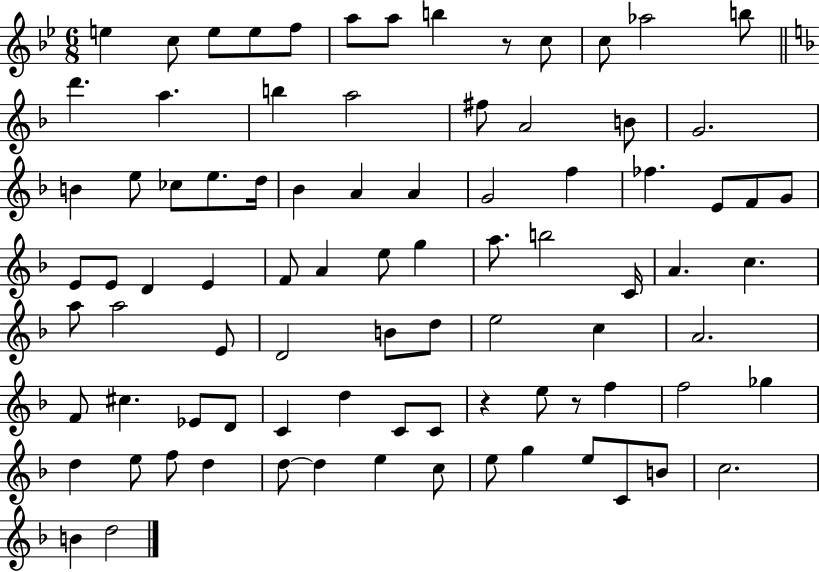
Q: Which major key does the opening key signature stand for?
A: Bb major